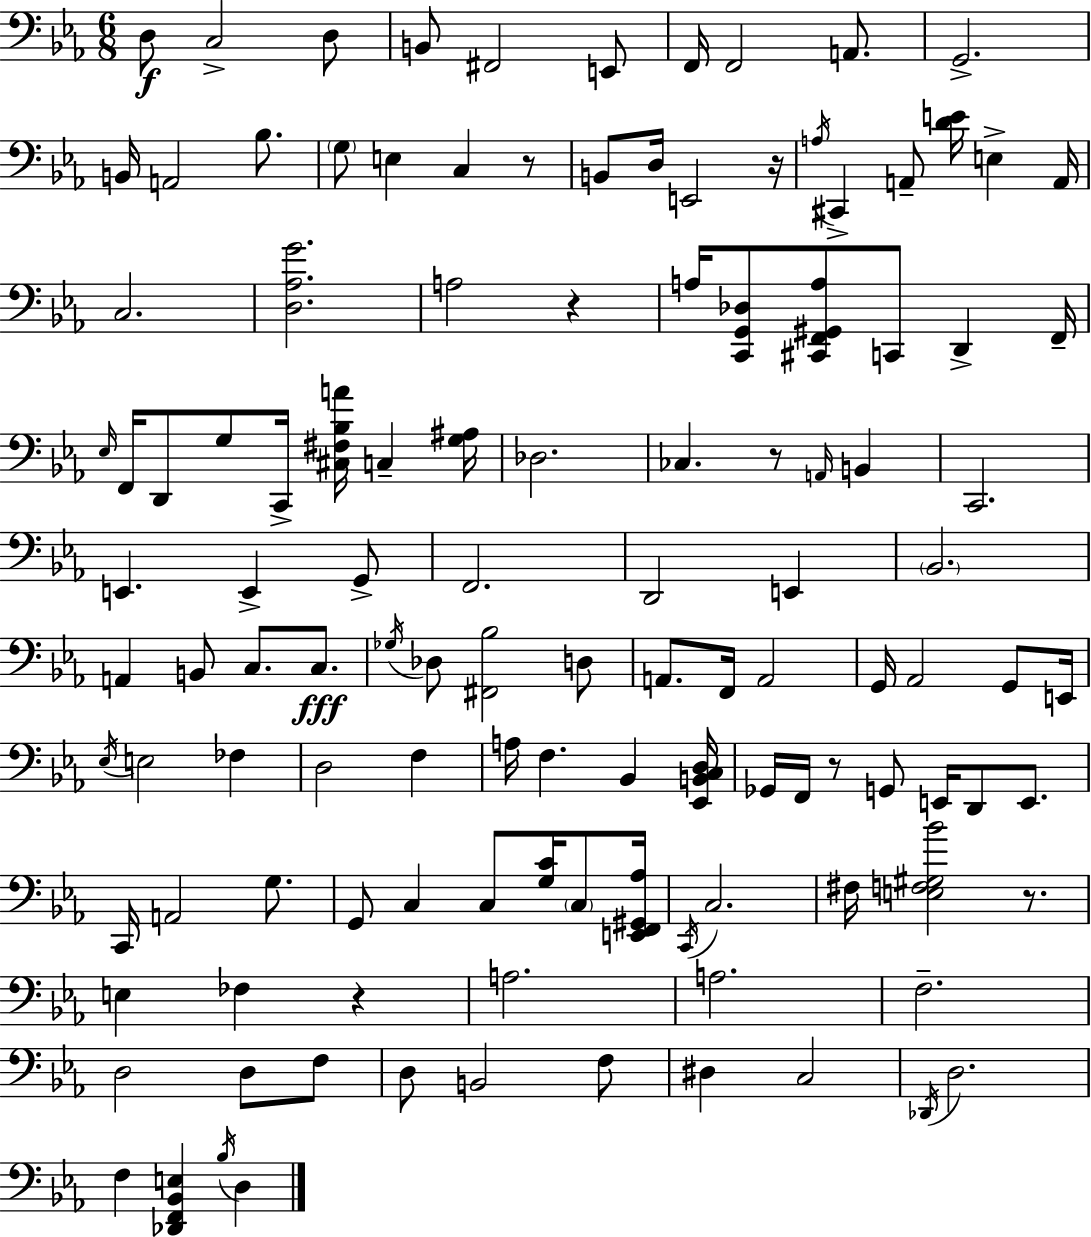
X:1
T:
M:6/8
L:1/8
K:Cm clef=bass
!f!D, !accent!C,4 D, | =B,, ^F,,4 =E,, | F,,/2 F,,4 =A,,3/2 | !accent!G,,6 |
=B,,/2 =A,,4 _B,3/2 | G, =E,2 C,2 z | =B,, D,/2 =E,,4 z/2 | {/=A,/2} !accent!^C,,2 !tenuto!=A,, [D=E]/2 !accent!=E,2 =A,,/2 |
C,6 | [D,A,G]6 | =A,4 z2 | =A,/2 [C,,G,,_D,] [^C,,F,,^G,,=A,] =C,, !accent!=D,,2 !tenuto!F,,/2 |
{E,/2} F,,/2 D,, G, !accent!C,,/2 [^C,^F,B,=A]/2 !tenuto!=C,2 [G,^A,]/2 | _D,6 | _C,3 z {=A,,/2} =B,,2 | C,,6 |
=E,,3 !accent!=E,,2 !accent!G,, | F,,6 | D,,4 =E,,2 | B,,6 |
=A,,2 =B,, C,3/2 !fff!C,3/2 | {/_G,/2} _D, [^F,,B,]4 =D, | =A,,3/2 F,,/2 =A,,4 | G,,/2 A,,4 G,, =E,,/2 |
{/E,/2} =E,4 _F,2 | D,4 F,2 | =A,/2 F,3 B,,2 [E,,=B,,C,D,]/2 | _G,,/2 F,,/2 z =G,, =E,,/2 D,, =E,,3/2 |
C,,/2 =A,,4 G,3/2 | G,, C,2 C, [G,C]/2 C, [=E,,F,,^G,,A,]/2 | {/C,,/2} C,6 | ^F,/2 [=E,=F,^G,B]4 z3/2 |
=E,2 _F,2 z2 | =A,6 | =A,6 | !tenuto!F,6 |
D,4 D, F, | D, =B,,4 F, | ^D,2 C,4 | {/_D,,/2} =D,6 |
F,2 [_D,,F,,B,,=E,]2 {/B,/2} =D,2 |]